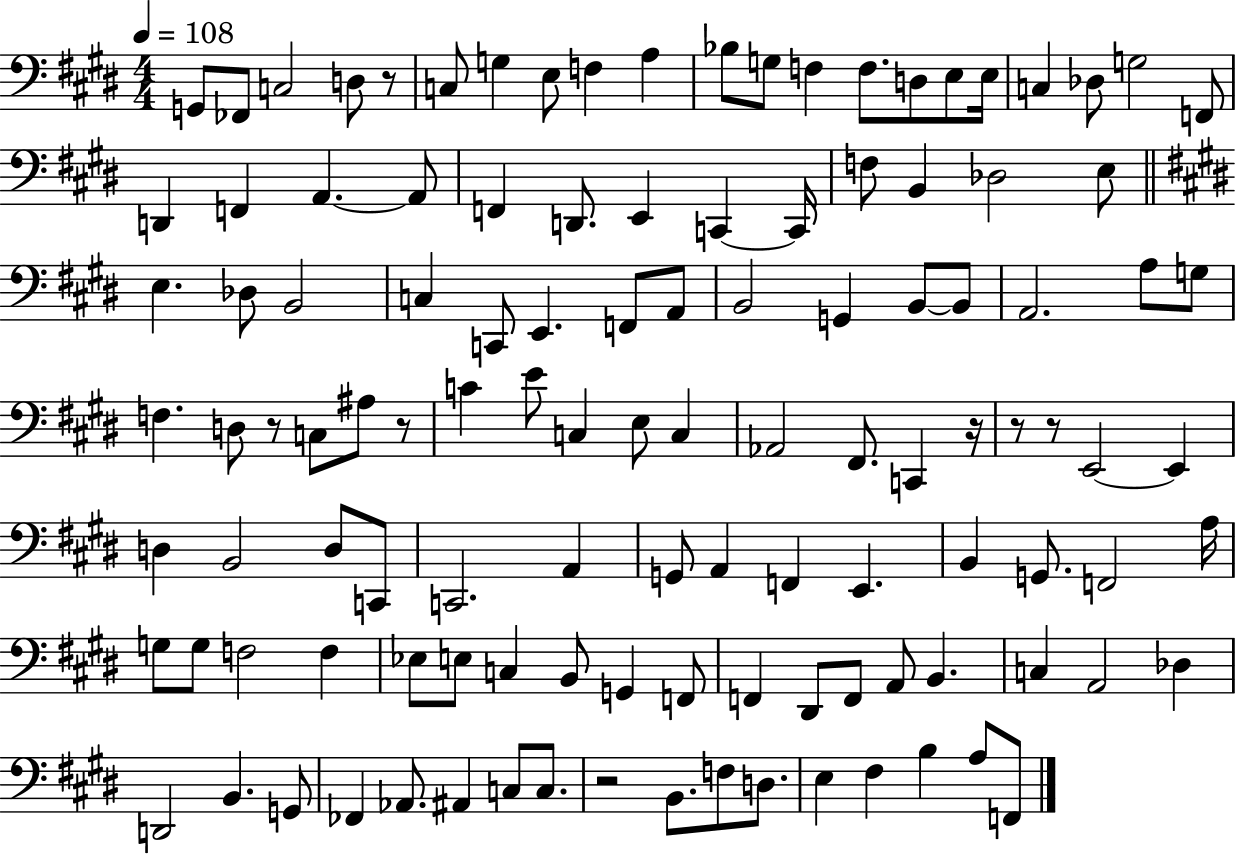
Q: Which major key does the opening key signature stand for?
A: E major